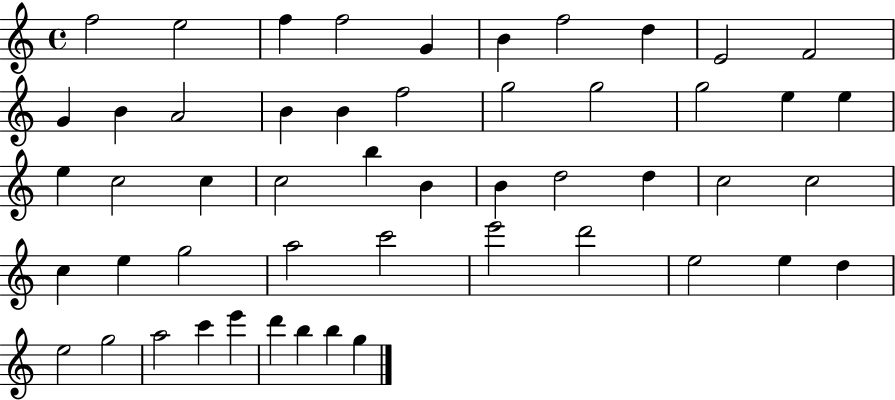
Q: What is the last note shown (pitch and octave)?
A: G5